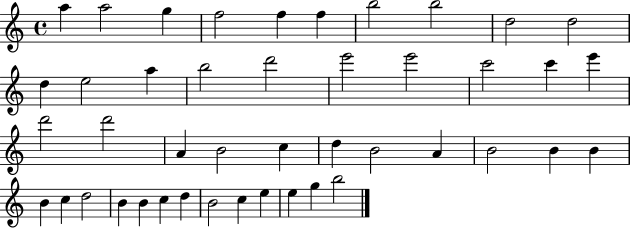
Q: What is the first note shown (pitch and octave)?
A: A5